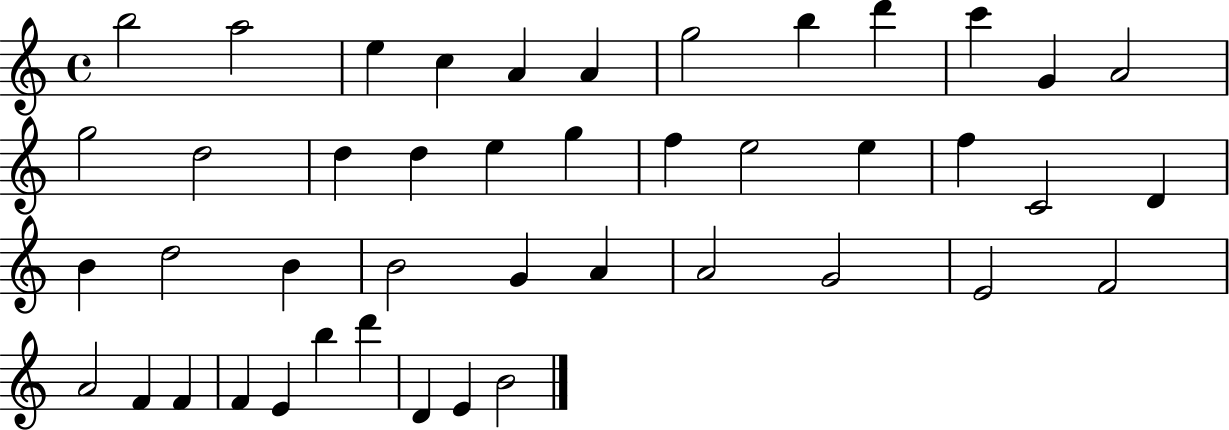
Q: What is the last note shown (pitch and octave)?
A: B4